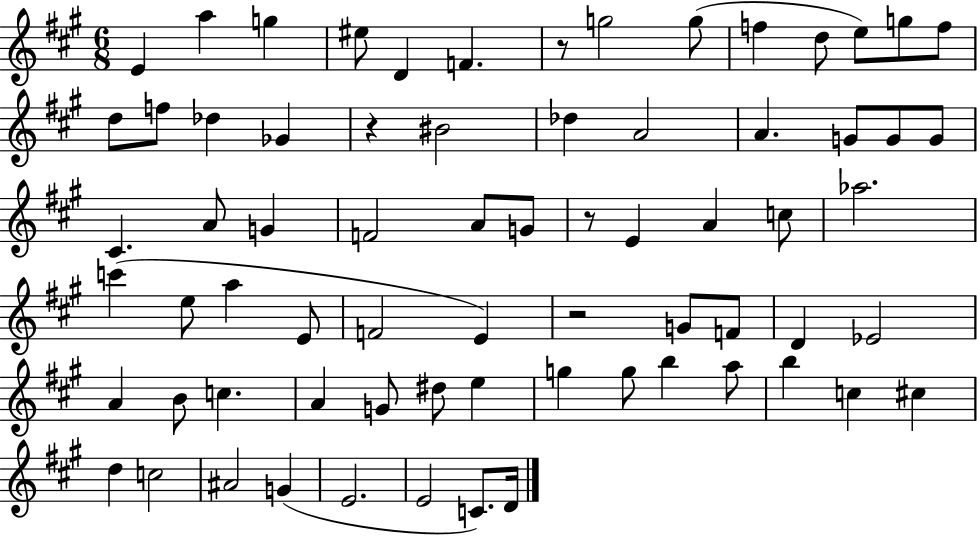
E4/q A5/q G5/q E#5/e D4/q F4/q. R/e G5/h G5/e F5/q D5/e E5/e G5/e F5/e D5/e F5/e Db5/q Gb4/q R/q B#4/h Db5/q A4/h A4/q. G4/e G4/e G4/e C#4/q. A4/e G4/q F4/h A4/e G4/e R/e E4/q A4/q C5/e Ab5/h. C6/q E5/e A5/q E4/e F4/h E4/q R/h G4/e F4/e D4/q Eb4/h A4/q B4/e C5/q. A4/q G4/e D#5/e E5/q G5/q G5/e B5/q A5/e B5/q C5/q C#5/q D5/q C5/h A#4/h G4/q E4/h. E4/h C4/e. D4/s